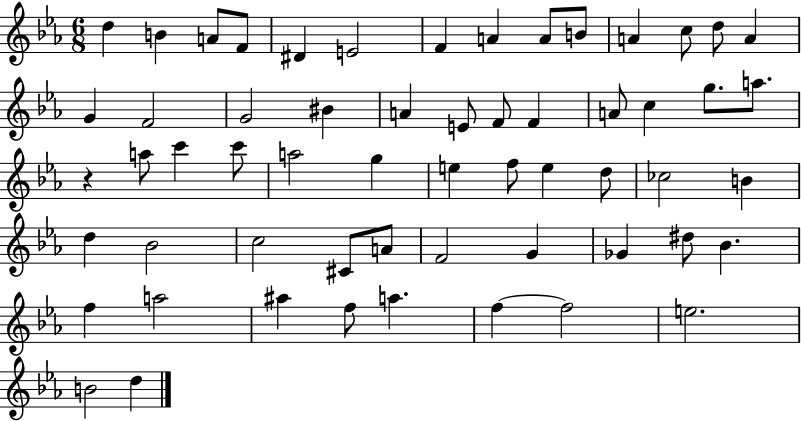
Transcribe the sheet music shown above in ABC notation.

X:1
T:
M:6/8
L:1/8
K:Eb
d2 =B2 =A F | ^D2 =E4 | F2 =A2 =A =B | =A2 c d =A2 |
G2 F4 | G4 ^B2 | =A2 =E F F2 | =A c2 g3/2 =a3/2 |
z2 =a c'2 c' | =a4 g2 | =e2 f =e2 d | _c4 =B2 |
d2 B4 | c4 ^C =A | F4 G2 | _G2 ^d B3 |
f2 =a4 | ^a2 f =a3 | f2- f4 | =e6 |
=B4 d2 |]